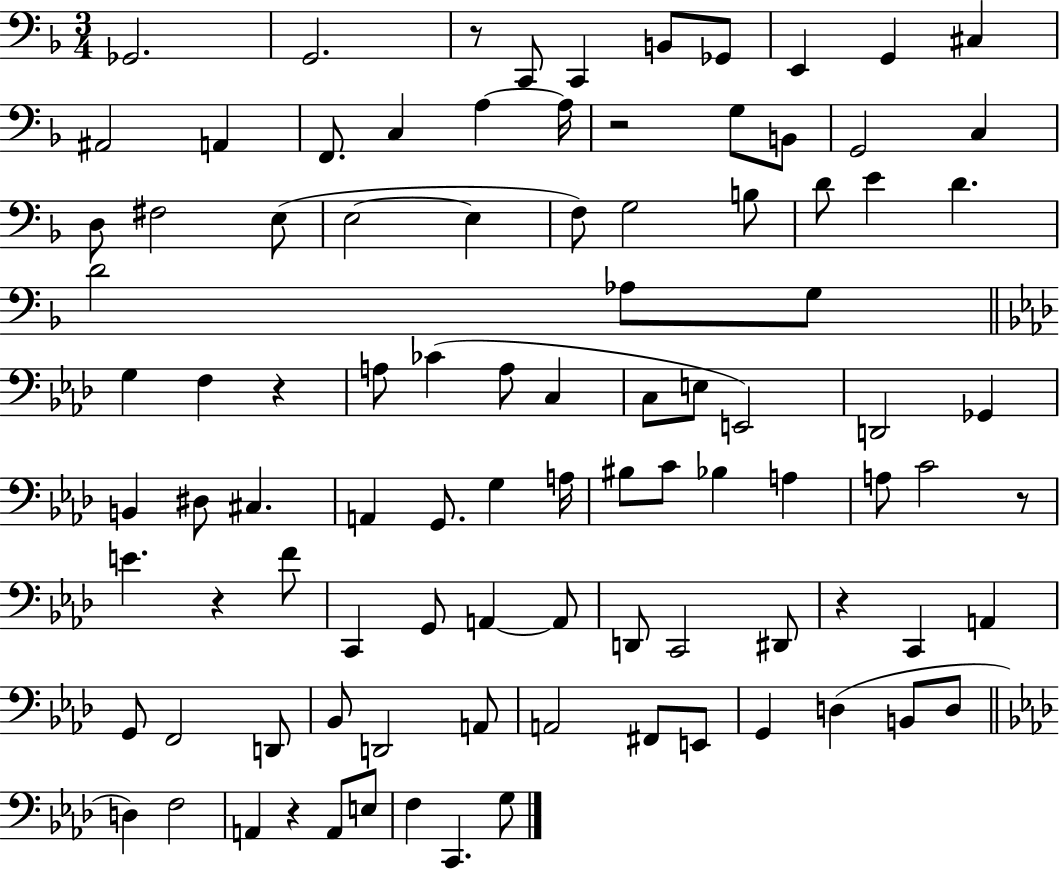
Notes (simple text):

Gb2/h. G2/h. R/e C2/e C2/q B2/e Gb2/e E2/q G2/q C#3/q A#2/h A2/q F2/e. C3/q A3/q A3/s R/h G3/e B2/e G2/h C3/q D3/e F#3/h E3/e E3/h E3/q F3/e G3/h B3/e D4/e E4/q D4/q. D4/h Ab3/e G3/e G3/q F3/q R/q A3/e Cb4/q A3/e C3/q C3/e E3/e E2/h D2/h Gb2/q B2/q D#3/e C#3/q. A2/q G2/e. G3/q A3/s B#3/e C4/e Bb3/q A3/q A3/e C4/h R/e E4/q. R/q F4/e C2/q G2/e A2/q A2/e D2/e C2/h D#2/e R/q C2/q A2/q G2/e F2/h D2/e Bb2/e D2/h A2/e A2/h F#2/e E2/e G2/q D3/q B2/e D3/e D3/q F3/h A2/q R/q A2/e E3/e F3/q C2/q. G3/e